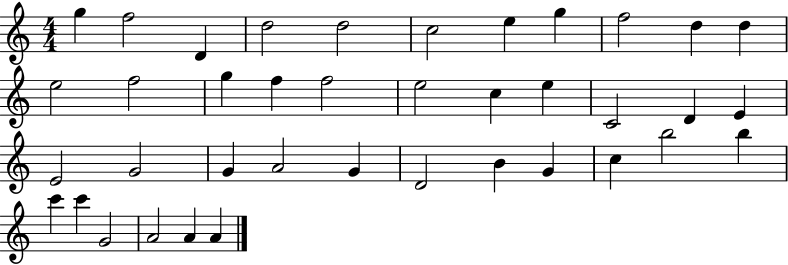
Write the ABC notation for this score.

X:1
T:
M:4/4
L:1/8
K:C
g2 f4 D2 | d4 d4 | c4 e2 g2 | f4 d2 d2 |
e4 f4 | g2 f2 f4 | e4 c2 e2 | C4 D2 E2 |
E4 G4 | G2 A4 G2 | D4 B2 G2 | c2 b4 b2 |
c'2 c'2 G4 | A4 A2 A2 |]